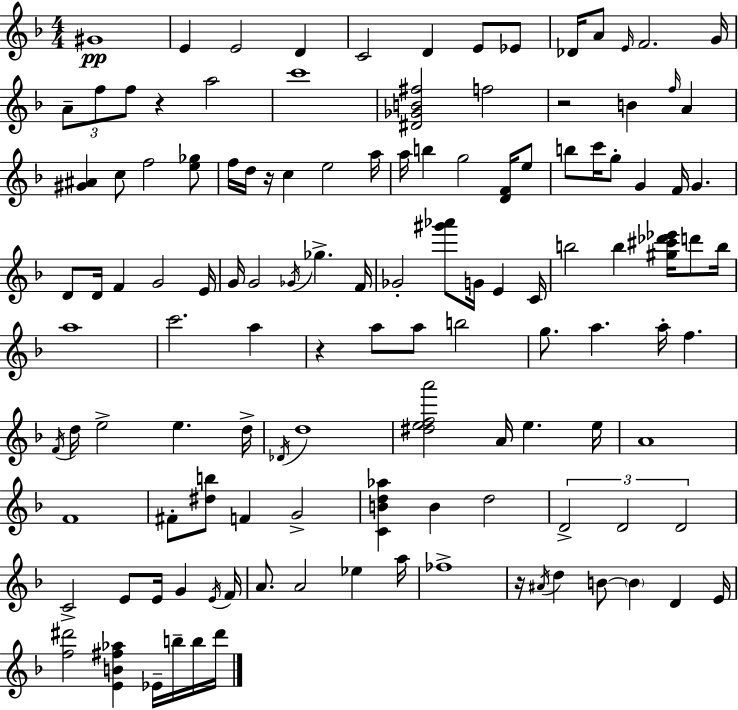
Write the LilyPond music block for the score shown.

{
  \clef treble
  \numericTimeSignature
  \time 4/4
  \key d \minor
  gis'1\pp | e'4 e'2 d'4 | c'2 d'4 e'8 ees'8 | des'16 a'8 \grace { e'16 } f'2. g'16 | \break \tuplet 3/2 { a'8-- f''8 f''8 } r4 a''2 | c'''1 | <dis' ges' b' fis''>2 f''2 | r2 b'4 \grace { f''16 } a'4 | \break <gis' ais'>4 c''8 f''2 <e'' ges''>8 | f''16 d''16 r16 c''4 e''2 a''16 | a''16 b''4 g''2 <d' f'>16 e''8 | b''8 c'''16 g''8-. g'4 f'16 g'4. | \break d'8 d'16 f'4 g'2 e'16 | g'16 g'2 \acciaccatura { ges'16 } ges''4.-> f'16 | ges'2-. <gis''' aes'''>8 g'16 e'4 c'16 | b''2 b''4 <gis'' cis''' des''' ees'''>16 d'''8 b''16 | \break a''1 | c'''2. a''4 | r4 a''8 a''8 b''2 | g''8. a''4. a''16-. f''4. | \break \acciaccatura { f'16 } d''16 e''2-> e''4. d''16-> | \acciaccatura { des'16 } d''1 | <dis'' e'' f'' a'''>2 a'16 e''4. e''16 | a'1 | \break f'1 | fis'8-. <dis'' b''>8 f'4 g'2-> | <c' b' d'' aes''>4 b'4 d''2 | \tuplet 3/2 { d'2-> d'2 d'2 } | \break c'2-> e'8 e'16 g'4 \acciaccatura { e'16 } f'16 | a'8. a'2 ees''4 a''16 | fes''1-> | r16 \acciaccatura { ais'16 } d''4 b'8~ \parenthesize b'4 d'4 e'16 | \break <f'' dis'''>2 <e' b' fis'' aes''>4 ees'16-- b''16-- b''16 dis'''16 | \bar "|."
}